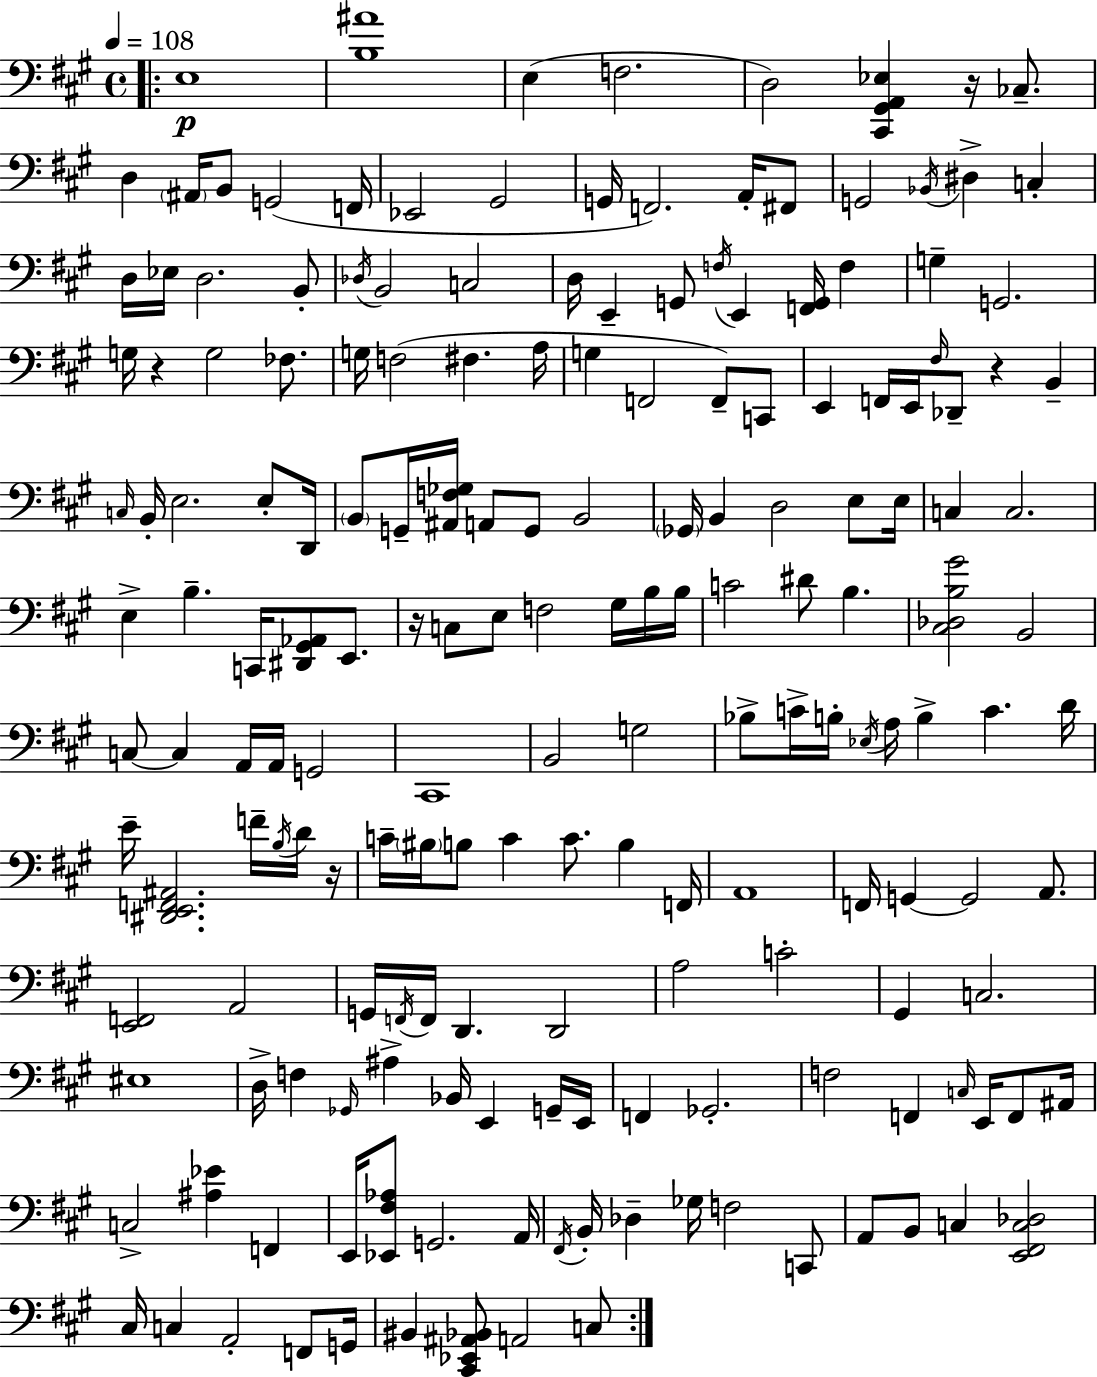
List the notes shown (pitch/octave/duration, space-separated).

E3/w [B3,A#4]/w E3/q F3/h. D3/h [C#2,G#2,A2,Eb3]/q R/s Cb3/e. D3/q A#2/s B2/e G2/h F2/s Eb2/h G#2/h G2/s F2/h. A2/s F#2/e G2/h {Bb2/s} D#3/q C3/q D3/s Eb3/s D3/h. B2/e {Db3/s} B2/h C3/h D3/s E2/q G2/e {F3/s} E2/q [F2,G2]/s F3/q G3/q G2/h. G3/s R/q G3/h Fb3/e. G3/s F3/h F#3/q. A3/s G3/q F2/h F2/e C2/e E2/q F2/s E2/s {F#3/s} Db2/e R/q B2/q {C3/s} B2/s E3/h. E3/e D2/s B2/e G2/s [A#2,F3,Gb3]/s A2/e G2/e B2/h Gb2/s B2/q D3/h E3/e E3/s C3/q C3/h. E3/q B3/q. C2/s [D#2,G#2,Ab2]/e E2/e. R/s C3/e E3/e F3/h G#3/s B3/s B3/s C4/h D#4/e B3/q. [C#3,Db3,B3,G#4]/h B2/h C3/e C3/q A2/s A2/s G2/h C#2/w B2/h G3/h Bb3/e C4/s B3/s {Eb3/s} A3/s B3/q C4/q. D4/s E4/s [D#2,E2,F2,A#2]/h. F4/s {B3/s} D4/s R/s C4/s B#3/s B3/e C4/q C4/e. B3/q F2/s A2/w F2/s G2/q G2/h A2/e. [E2,F2]/h A2/h G2/s {F2/s} F2/s D2/q. D2/h A3/h C4/h G#2/q C3/h. E#3/w D3/s F3/q {Gb2/s} A#3/q Bb2/s E2/q G2/s E2/s F2/q Gb2/h. F3/h F2/q {C3/s} E2/s F2/e A#2/s C3/h [A#3,Eb4]/q F2/q E2/s [Eb2,F#3,Ab3]/e G2/h. A2/s {F#2/s} B2/s Db3/q Gb3/s F3/h C2/e A2/e B2/e C3/q [E2,F#2,C3,Db3]/h C#3/s C3/q A2/h F2/e G2/s B#2/q [C#2,Eb2,A#2,Bb2]/e A2/h C3/e